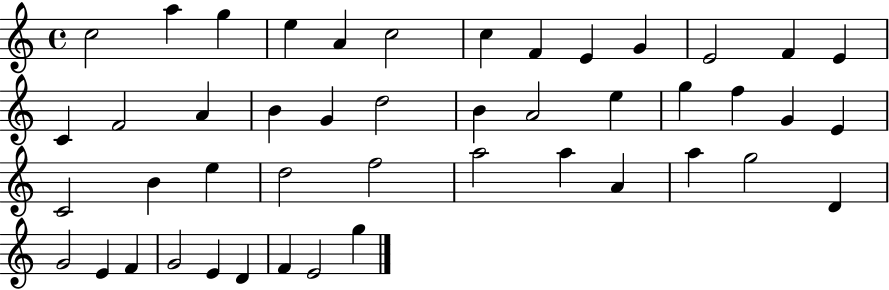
{
  \clef treble
  \time 4/4
  \defaultTimeSignature
  \key c \major
  c''2 a''4 g''4 | e''4 a'4 c''2 | c''4 f'4 e'4 g'4 | e'2 f'4 e'4 | \break c'4 f'2 a'4 | b'4 g'4 d''2 | b'4 a'2 e''4 | g''4 f''4 g'4 e'4 | \break c'2 b'4 e''4 | d''2 f''2 | a''2 a''4 a'4 | a''4 g''2 d'4 | \break g'2 e'4 f'4 | g'2 e'4 d'4 | f'4 e'2 g''4 | \bar "|."
}